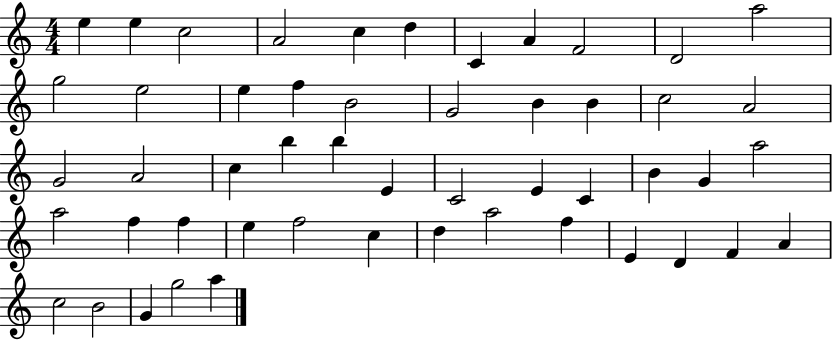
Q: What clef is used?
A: treble